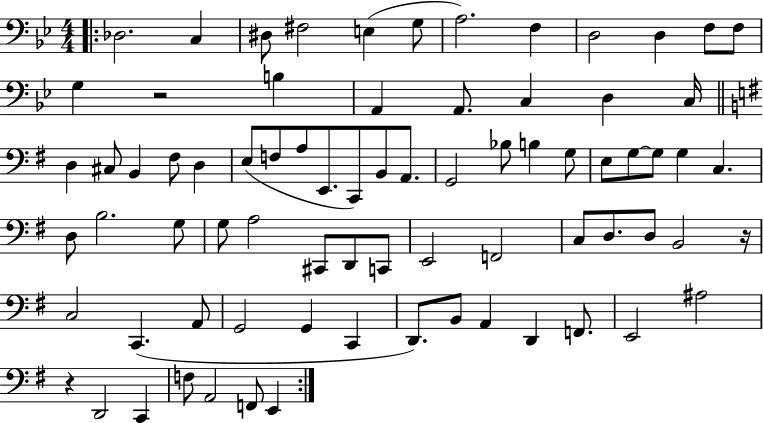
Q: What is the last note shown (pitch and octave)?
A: E2